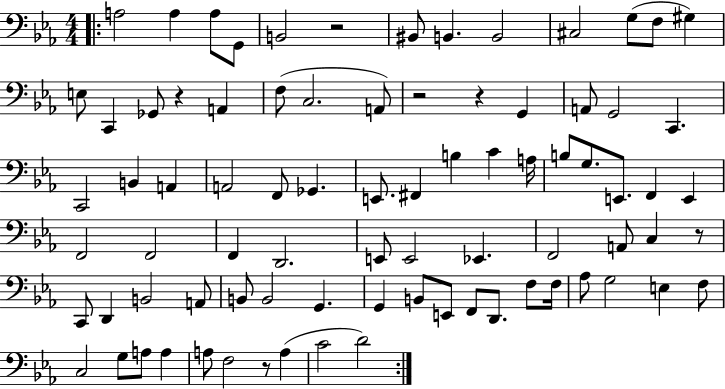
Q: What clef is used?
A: bass